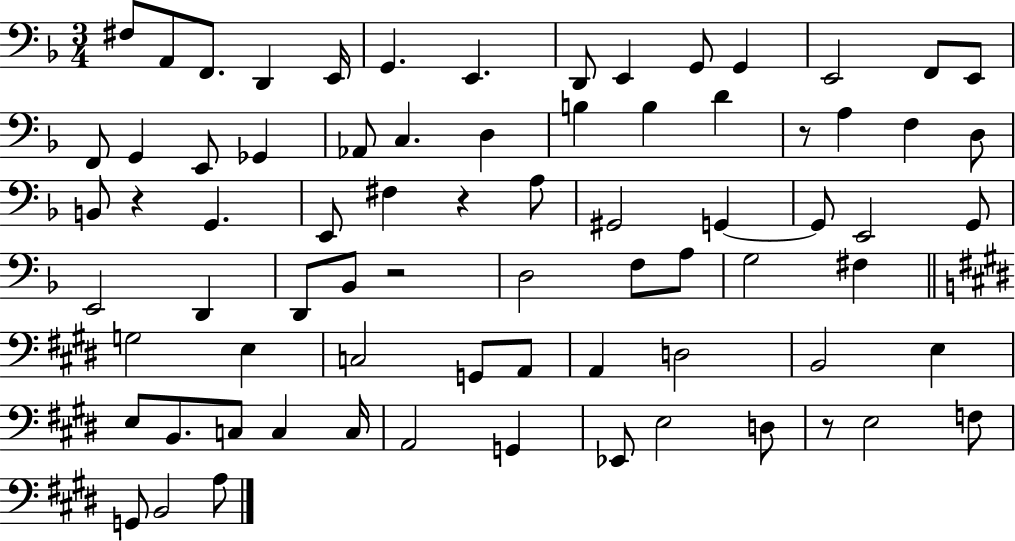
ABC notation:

X:1
T:
M:3/4
L:1/8
K:F clef=bass
^F, A,, =F,,3/2 D,,2 E,,/2 | G,,3 E,,3 | D,, E,,2 G,, G,,2 | E,,4 F,, E,, |
F,, G,,2 E,, _G,,2 | _A,, C,3 D,2 | =B,2 =B,2 D2 | z A,2 F,2 D, |
=B,, z2 G,,3 | E,, ^F,2 z2 A, | ^G,,4 =G,,2- | G,, E,,4 G,, |
E,,4 D,,2 | D,, B,, z4 | D,4 F, A, | G,4 ^F,2 ||
K:E clef=bass
=G,4 E,2 | =C,4 =G,, A,, | A,,2 =D,4 | B,,4 E,2 |
E, B,,3/2 =C, =C,2 =C,/2 | A,,4 =G,,2 | _E,, =E,4 =D, | z E,4 =F, |
=G,, B,,4 A, |]